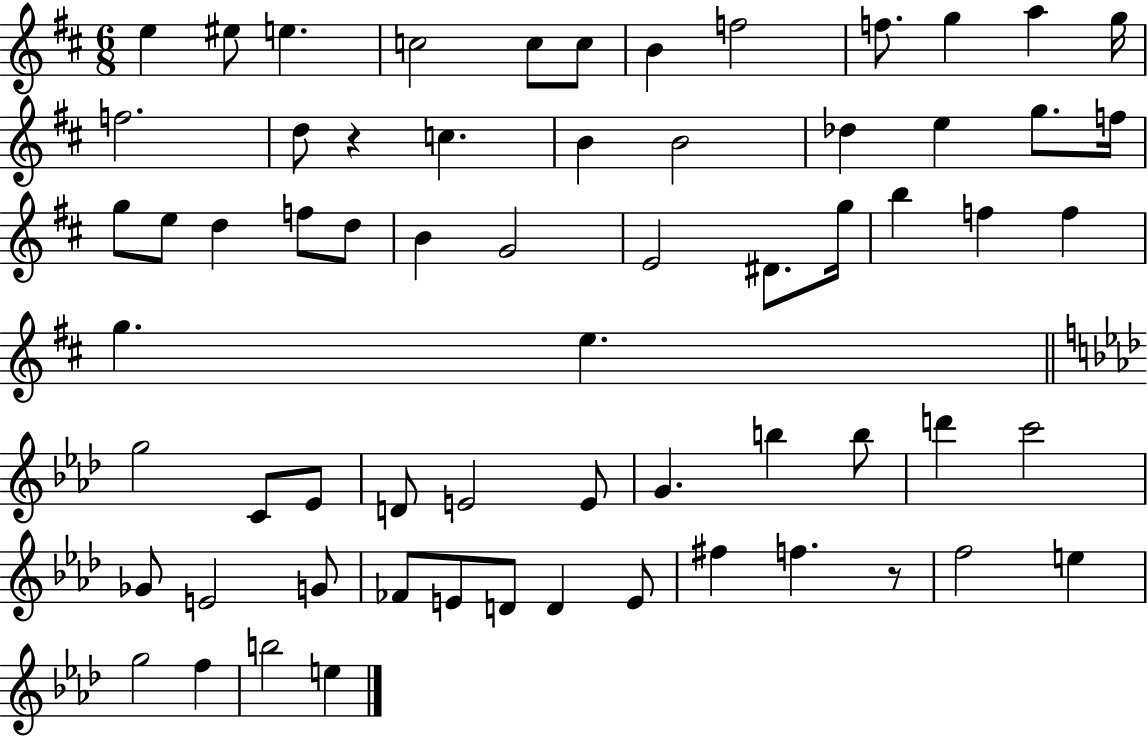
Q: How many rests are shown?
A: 2